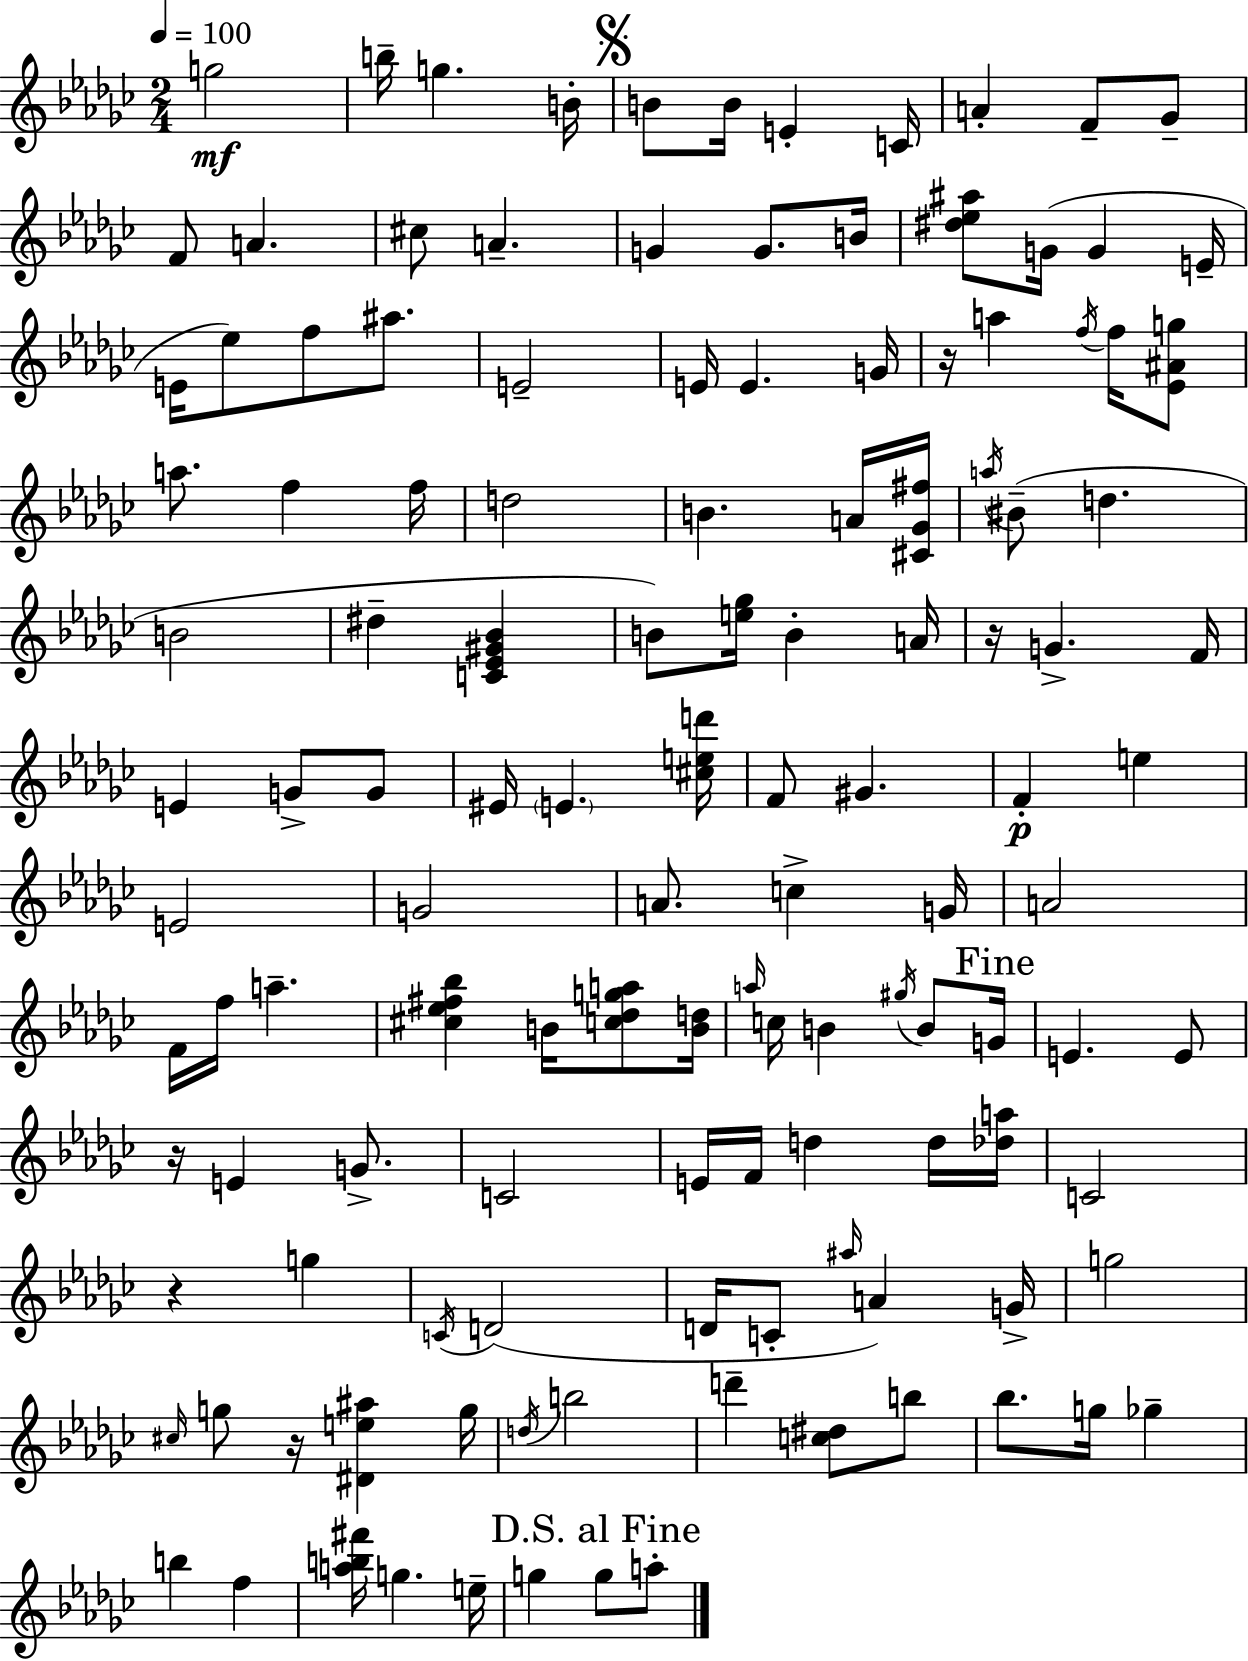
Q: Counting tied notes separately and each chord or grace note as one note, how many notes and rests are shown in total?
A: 127